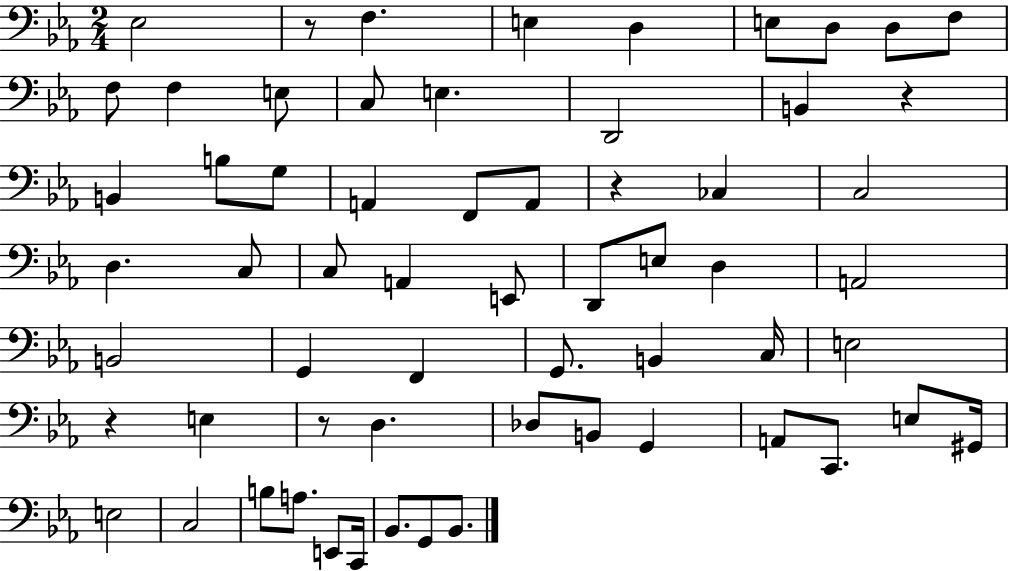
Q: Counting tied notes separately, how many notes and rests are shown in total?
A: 62